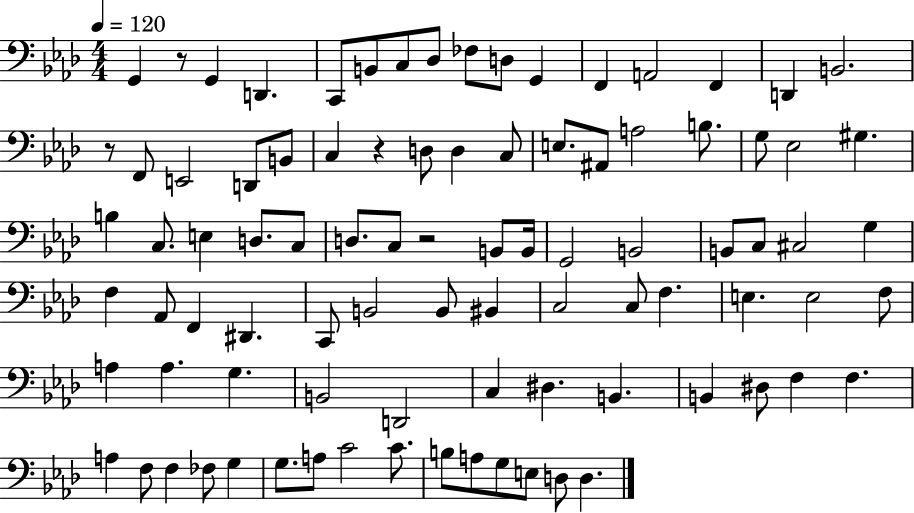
X:1
T:
M:4/4
L:1/8
Q:1/4=120
K:Ab clef=bass
G,,2 z G,,2 =D,,3 | C,, =B,, C, D, _F, =D, G,,2 | F,,2 =A,,4 F,,2 | =D,,2 =B,,6 |
z F,, =E,,4 =D,, =B,, | C,2 z2 =D, =D,2 C, | =E,3/2 ^A,, =A,4 =B,3/2 | G, E,4 ^G,3 |
=B,2 C,3/2 =E,2 =D,3/2 C, | =D,3/2 C, z4 =B,, =B,,/2 | G,,4 =B,,4 | =B,, C, ^C,4 G,2 |
F,2 A,, F,,2 ^D,,3 | C,, =B,,4 =B,, ^B,,2 | C,4 C, F,3 | =E,3 =E,4 F, |
=A,2 =A,3 G,3 | =B,,4 =D,,4 | C,2 ^D,3 =B,,3 | =B,,2 ^D, F,2 F,3 |
=A,2 F, F,2 _F, G,2 | G,3/2 =A, C4 C3/2 | =B, =A, G, =E, =D, =D,3 |]